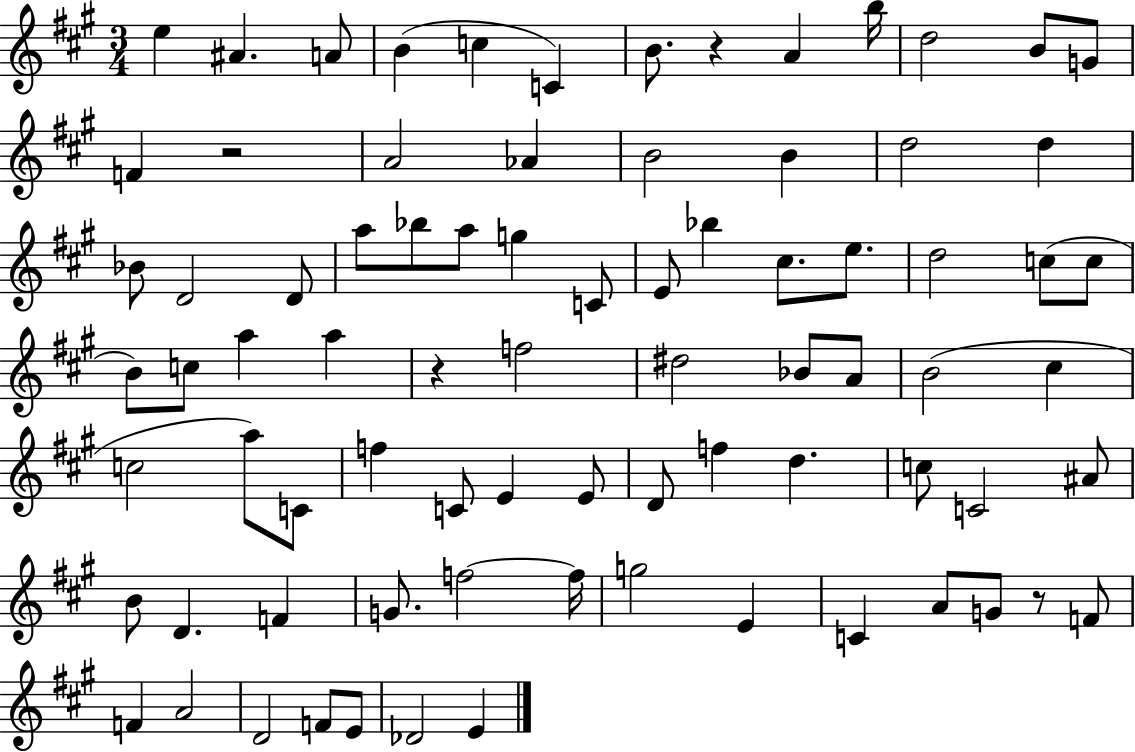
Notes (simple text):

E5/q A#4/q. A4/e B4/q C5/q C4/q B4/e. R/q A4/q B5/s D5/h B4/e G4/e F4/q R/h A4/h Ab4/q B4/h B4/q D5/h D5/q Bb4/e D4/h D4/e A5/e Bb5/e A5/e G5/q C4/e E4/e Bb5/q C#5/e. E5/e. D5/h C5/e C5/e B4/e C5/e A5/q A5/q R/q F5/h D#5/h Bb4/e A4/e B4/h C#5/q C5/h A5/e C4/e F5/q C4/e E4/q E4/e D4/e F5/q D5/q. C5/e C4/h A#4/e B4/e D4/q. F4/q G4/e. F5/h F5/s G5/h E4/q C4/q A4/e G4/e R/e F4/e F4/q A4/h D4/h F4/e E4/e Db4/h E4/q